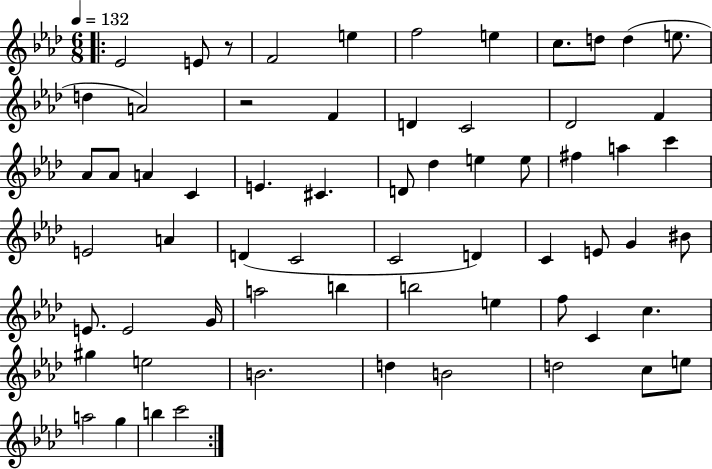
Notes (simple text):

Eb4/h E4/e R/e F4/h E5/q F5/h E5/q C5/e. D5/e D5/q E5/e. D5/q A4/h R/h F4/q D4/q C4/h Db4/h F4/q Ab4/e Ab4/e A4/q C4/q E4/q. C#4/q. D4/e Db5/q E5/q E5/e F#5/q A5/q C6/q E4/h A4/q D4/q C4/h C4/h D4/q C4/q E4/e G4/q B#4/e E4/e. E4/h G4/s A5/h B5/q B5/h E5/q F5/e C4/q C5/q. G#5/q E5/h B4/h. D5/q B4/h D5/h C5/e E5/e A5/h G5/q B5/q C6/h